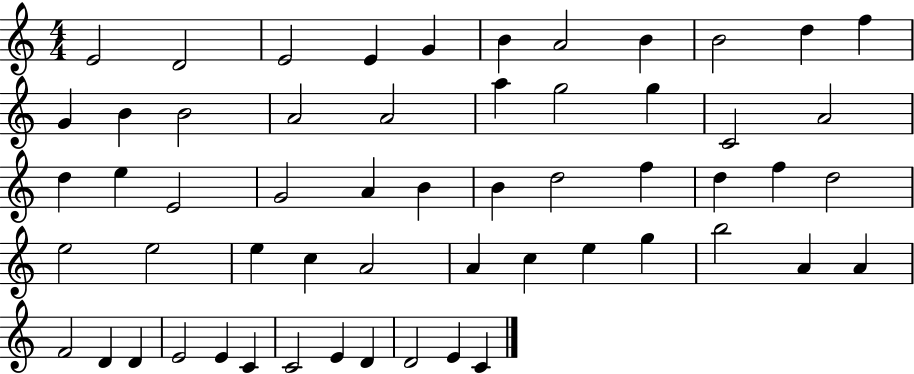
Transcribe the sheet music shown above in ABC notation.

X:1
T:
M:4/4
L:1/8
K:C
E4 D4 | E4 E2 G2 | B2 A4 B2 | B4 d2 f2 |
G2 B2 B4 | A4 A4 | a2 g4 g2 | C4 A4 |
d2 e2 E4 | G4 A2 B2 | B2 d4 f2 | d2 f2 d4 |
e4 e4 | e2 c2 A4 | A2 c2 e2 g2 | b4 A2 A2 |
F4 D2 D2 | E4 E2 C2 | C4 E2 D2 | D4 E2 C2 |]